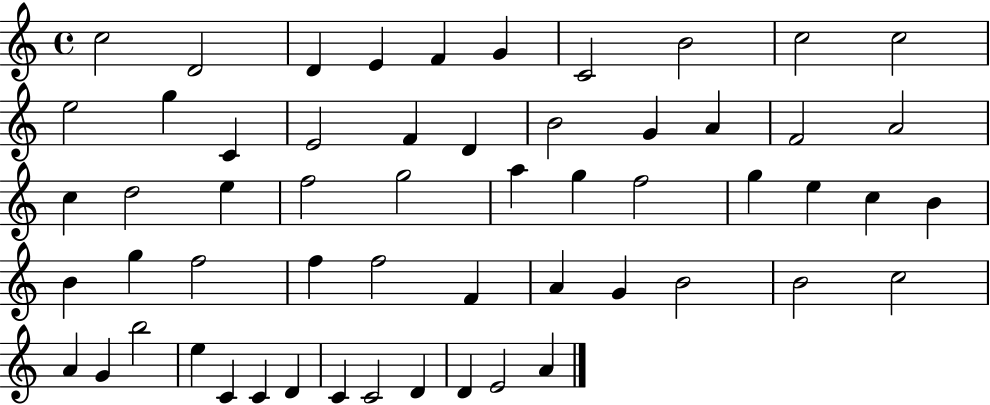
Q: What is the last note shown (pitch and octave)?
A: A4